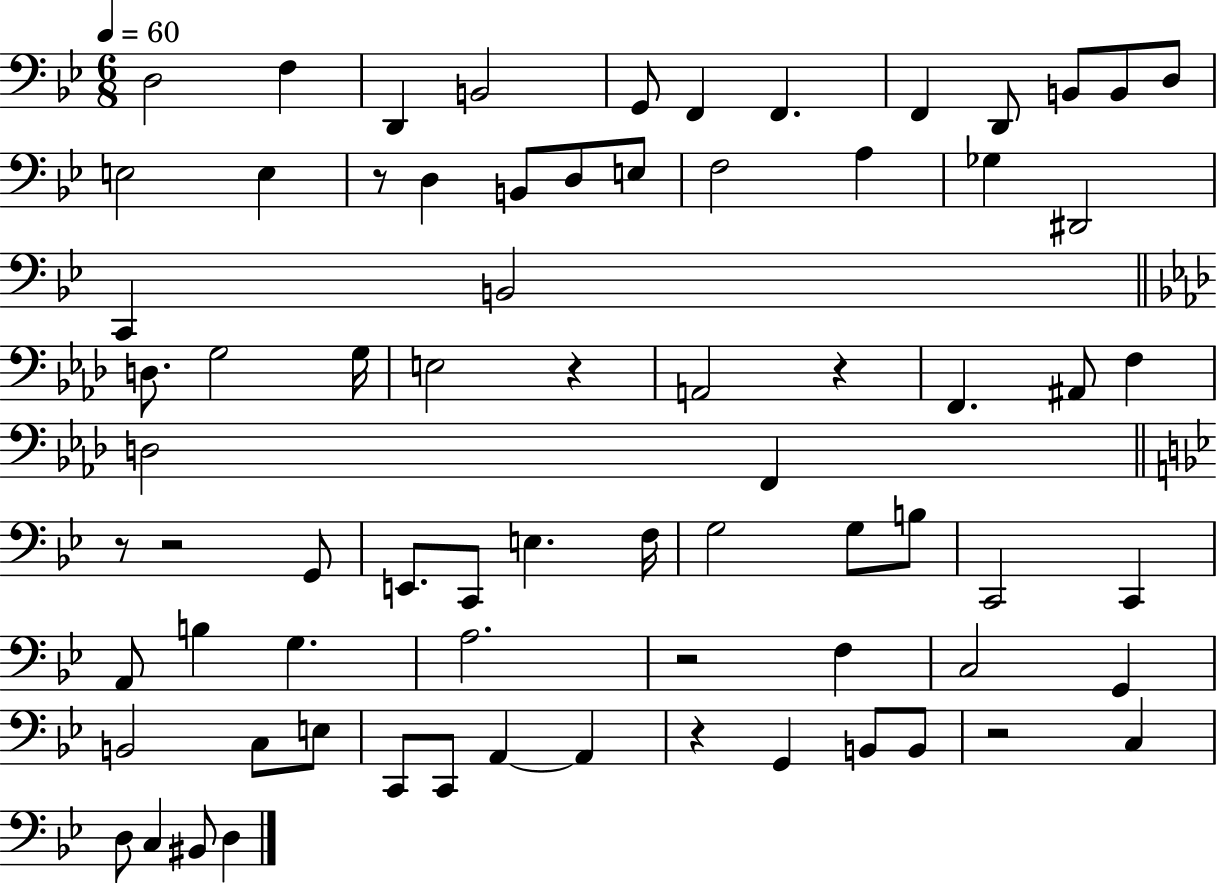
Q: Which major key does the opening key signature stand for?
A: Bb major